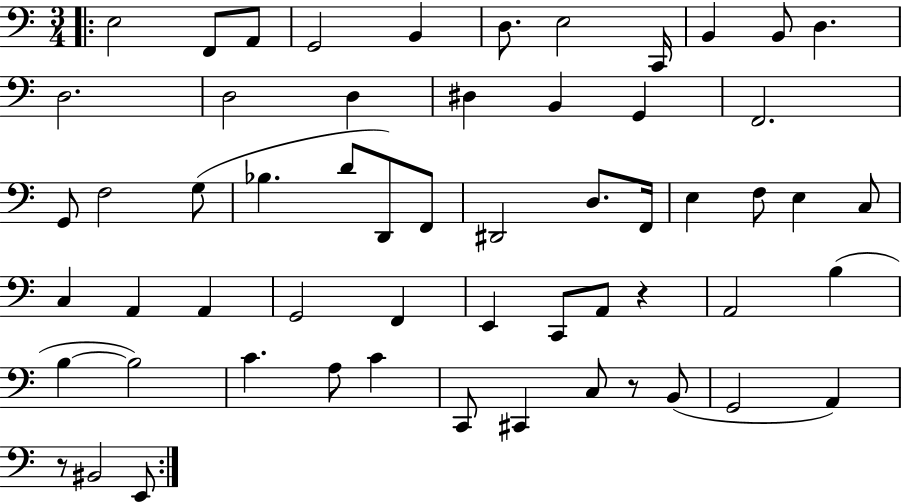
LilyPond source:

{
  \clef bass
  \numericTimeSignature
  \time 3/4
  \key c \major
  \repeat volta 2 { \bar ".|:" e2 f,8 a,8 | g,2 b,4 | d8. e2 c,16 | b,4 b,8 d4. | \break d2. | d2 d4 | dis4 b,4 g,4 | f,2. | \break g,8 f2 g8( | bes4. d'8 d,8) f,8 | dis,2 d8. f,16 | e4 f8 e4 c8 | \break c4 a,4 a,4 | g,2 f,4 | e,4 c,8 a,8 r4 | a,2 b4( | \break b4~ b2) | c'4. a8 c'4 | c,8 cis,4 c8 r8 b,8( | g,2 a,4) | \break r8 bis,2 e,8 | }
}